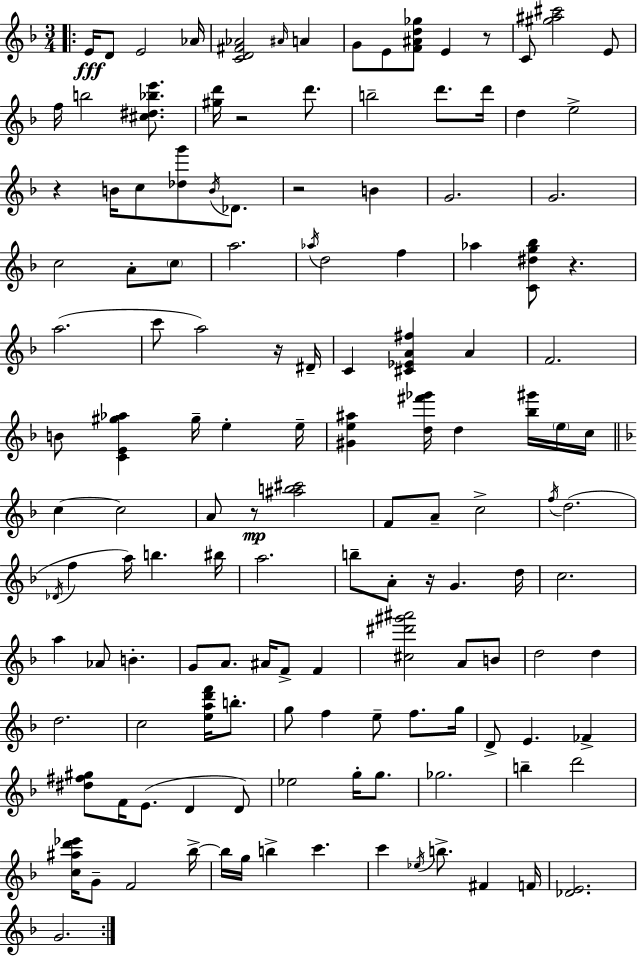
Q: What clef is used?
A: treble